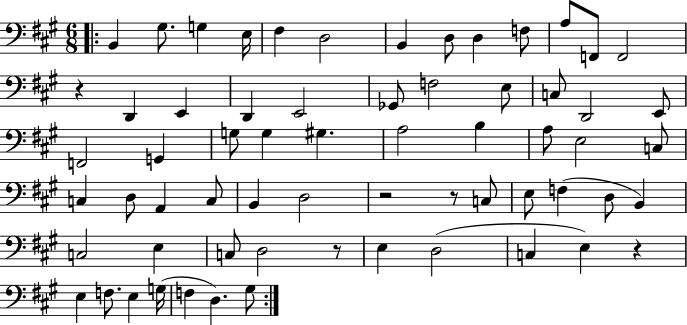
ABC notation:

X:1
T:
M:6/8
L:1/8
K:A clef=bass
|: B,,2 G,3/2 =G,2 E,/2 | F,2 D,4 | B,,2 D, D,2 =F, | A, =F,, =F,,4 |
z2 D,,2 E,,2 | D,,2 E,,4 | _G,, =F,4 E, | =C, D,,4 E,, |
=F,,4 =G,,2 | =G, =G,2 ^G,3 | A,4 B,2 | A, E,4 =C, |
=C,2 D, A,,2 =C, | B,,2 D,4 | z4 z =C, | E, (=F,2 D, B,,2) |
=C,4 E,2 | =C, D,4 z | E,2 (D,4 | =C,2 E,2) z2 |
E,2 =F,3/2 E,2 (=G,/2 | =F,2 D,3) G, :|